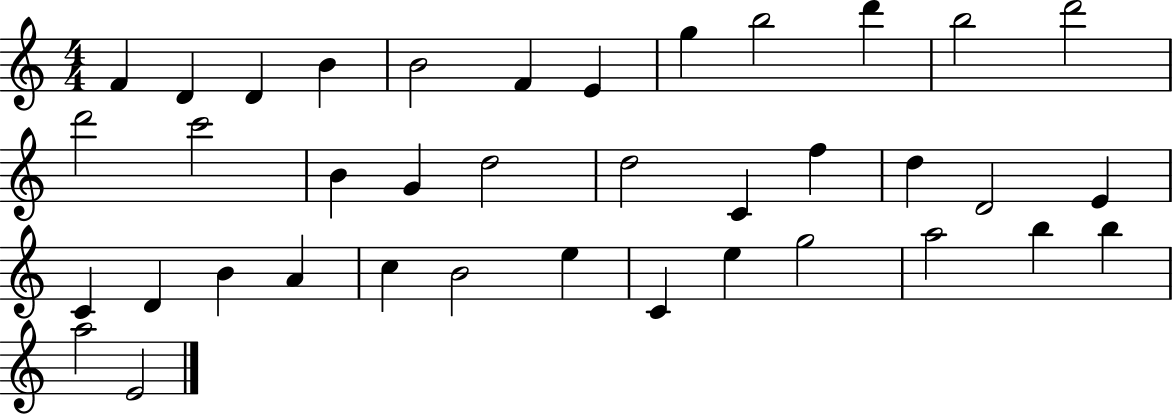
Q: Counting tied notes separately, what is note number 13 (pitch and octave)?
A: D6